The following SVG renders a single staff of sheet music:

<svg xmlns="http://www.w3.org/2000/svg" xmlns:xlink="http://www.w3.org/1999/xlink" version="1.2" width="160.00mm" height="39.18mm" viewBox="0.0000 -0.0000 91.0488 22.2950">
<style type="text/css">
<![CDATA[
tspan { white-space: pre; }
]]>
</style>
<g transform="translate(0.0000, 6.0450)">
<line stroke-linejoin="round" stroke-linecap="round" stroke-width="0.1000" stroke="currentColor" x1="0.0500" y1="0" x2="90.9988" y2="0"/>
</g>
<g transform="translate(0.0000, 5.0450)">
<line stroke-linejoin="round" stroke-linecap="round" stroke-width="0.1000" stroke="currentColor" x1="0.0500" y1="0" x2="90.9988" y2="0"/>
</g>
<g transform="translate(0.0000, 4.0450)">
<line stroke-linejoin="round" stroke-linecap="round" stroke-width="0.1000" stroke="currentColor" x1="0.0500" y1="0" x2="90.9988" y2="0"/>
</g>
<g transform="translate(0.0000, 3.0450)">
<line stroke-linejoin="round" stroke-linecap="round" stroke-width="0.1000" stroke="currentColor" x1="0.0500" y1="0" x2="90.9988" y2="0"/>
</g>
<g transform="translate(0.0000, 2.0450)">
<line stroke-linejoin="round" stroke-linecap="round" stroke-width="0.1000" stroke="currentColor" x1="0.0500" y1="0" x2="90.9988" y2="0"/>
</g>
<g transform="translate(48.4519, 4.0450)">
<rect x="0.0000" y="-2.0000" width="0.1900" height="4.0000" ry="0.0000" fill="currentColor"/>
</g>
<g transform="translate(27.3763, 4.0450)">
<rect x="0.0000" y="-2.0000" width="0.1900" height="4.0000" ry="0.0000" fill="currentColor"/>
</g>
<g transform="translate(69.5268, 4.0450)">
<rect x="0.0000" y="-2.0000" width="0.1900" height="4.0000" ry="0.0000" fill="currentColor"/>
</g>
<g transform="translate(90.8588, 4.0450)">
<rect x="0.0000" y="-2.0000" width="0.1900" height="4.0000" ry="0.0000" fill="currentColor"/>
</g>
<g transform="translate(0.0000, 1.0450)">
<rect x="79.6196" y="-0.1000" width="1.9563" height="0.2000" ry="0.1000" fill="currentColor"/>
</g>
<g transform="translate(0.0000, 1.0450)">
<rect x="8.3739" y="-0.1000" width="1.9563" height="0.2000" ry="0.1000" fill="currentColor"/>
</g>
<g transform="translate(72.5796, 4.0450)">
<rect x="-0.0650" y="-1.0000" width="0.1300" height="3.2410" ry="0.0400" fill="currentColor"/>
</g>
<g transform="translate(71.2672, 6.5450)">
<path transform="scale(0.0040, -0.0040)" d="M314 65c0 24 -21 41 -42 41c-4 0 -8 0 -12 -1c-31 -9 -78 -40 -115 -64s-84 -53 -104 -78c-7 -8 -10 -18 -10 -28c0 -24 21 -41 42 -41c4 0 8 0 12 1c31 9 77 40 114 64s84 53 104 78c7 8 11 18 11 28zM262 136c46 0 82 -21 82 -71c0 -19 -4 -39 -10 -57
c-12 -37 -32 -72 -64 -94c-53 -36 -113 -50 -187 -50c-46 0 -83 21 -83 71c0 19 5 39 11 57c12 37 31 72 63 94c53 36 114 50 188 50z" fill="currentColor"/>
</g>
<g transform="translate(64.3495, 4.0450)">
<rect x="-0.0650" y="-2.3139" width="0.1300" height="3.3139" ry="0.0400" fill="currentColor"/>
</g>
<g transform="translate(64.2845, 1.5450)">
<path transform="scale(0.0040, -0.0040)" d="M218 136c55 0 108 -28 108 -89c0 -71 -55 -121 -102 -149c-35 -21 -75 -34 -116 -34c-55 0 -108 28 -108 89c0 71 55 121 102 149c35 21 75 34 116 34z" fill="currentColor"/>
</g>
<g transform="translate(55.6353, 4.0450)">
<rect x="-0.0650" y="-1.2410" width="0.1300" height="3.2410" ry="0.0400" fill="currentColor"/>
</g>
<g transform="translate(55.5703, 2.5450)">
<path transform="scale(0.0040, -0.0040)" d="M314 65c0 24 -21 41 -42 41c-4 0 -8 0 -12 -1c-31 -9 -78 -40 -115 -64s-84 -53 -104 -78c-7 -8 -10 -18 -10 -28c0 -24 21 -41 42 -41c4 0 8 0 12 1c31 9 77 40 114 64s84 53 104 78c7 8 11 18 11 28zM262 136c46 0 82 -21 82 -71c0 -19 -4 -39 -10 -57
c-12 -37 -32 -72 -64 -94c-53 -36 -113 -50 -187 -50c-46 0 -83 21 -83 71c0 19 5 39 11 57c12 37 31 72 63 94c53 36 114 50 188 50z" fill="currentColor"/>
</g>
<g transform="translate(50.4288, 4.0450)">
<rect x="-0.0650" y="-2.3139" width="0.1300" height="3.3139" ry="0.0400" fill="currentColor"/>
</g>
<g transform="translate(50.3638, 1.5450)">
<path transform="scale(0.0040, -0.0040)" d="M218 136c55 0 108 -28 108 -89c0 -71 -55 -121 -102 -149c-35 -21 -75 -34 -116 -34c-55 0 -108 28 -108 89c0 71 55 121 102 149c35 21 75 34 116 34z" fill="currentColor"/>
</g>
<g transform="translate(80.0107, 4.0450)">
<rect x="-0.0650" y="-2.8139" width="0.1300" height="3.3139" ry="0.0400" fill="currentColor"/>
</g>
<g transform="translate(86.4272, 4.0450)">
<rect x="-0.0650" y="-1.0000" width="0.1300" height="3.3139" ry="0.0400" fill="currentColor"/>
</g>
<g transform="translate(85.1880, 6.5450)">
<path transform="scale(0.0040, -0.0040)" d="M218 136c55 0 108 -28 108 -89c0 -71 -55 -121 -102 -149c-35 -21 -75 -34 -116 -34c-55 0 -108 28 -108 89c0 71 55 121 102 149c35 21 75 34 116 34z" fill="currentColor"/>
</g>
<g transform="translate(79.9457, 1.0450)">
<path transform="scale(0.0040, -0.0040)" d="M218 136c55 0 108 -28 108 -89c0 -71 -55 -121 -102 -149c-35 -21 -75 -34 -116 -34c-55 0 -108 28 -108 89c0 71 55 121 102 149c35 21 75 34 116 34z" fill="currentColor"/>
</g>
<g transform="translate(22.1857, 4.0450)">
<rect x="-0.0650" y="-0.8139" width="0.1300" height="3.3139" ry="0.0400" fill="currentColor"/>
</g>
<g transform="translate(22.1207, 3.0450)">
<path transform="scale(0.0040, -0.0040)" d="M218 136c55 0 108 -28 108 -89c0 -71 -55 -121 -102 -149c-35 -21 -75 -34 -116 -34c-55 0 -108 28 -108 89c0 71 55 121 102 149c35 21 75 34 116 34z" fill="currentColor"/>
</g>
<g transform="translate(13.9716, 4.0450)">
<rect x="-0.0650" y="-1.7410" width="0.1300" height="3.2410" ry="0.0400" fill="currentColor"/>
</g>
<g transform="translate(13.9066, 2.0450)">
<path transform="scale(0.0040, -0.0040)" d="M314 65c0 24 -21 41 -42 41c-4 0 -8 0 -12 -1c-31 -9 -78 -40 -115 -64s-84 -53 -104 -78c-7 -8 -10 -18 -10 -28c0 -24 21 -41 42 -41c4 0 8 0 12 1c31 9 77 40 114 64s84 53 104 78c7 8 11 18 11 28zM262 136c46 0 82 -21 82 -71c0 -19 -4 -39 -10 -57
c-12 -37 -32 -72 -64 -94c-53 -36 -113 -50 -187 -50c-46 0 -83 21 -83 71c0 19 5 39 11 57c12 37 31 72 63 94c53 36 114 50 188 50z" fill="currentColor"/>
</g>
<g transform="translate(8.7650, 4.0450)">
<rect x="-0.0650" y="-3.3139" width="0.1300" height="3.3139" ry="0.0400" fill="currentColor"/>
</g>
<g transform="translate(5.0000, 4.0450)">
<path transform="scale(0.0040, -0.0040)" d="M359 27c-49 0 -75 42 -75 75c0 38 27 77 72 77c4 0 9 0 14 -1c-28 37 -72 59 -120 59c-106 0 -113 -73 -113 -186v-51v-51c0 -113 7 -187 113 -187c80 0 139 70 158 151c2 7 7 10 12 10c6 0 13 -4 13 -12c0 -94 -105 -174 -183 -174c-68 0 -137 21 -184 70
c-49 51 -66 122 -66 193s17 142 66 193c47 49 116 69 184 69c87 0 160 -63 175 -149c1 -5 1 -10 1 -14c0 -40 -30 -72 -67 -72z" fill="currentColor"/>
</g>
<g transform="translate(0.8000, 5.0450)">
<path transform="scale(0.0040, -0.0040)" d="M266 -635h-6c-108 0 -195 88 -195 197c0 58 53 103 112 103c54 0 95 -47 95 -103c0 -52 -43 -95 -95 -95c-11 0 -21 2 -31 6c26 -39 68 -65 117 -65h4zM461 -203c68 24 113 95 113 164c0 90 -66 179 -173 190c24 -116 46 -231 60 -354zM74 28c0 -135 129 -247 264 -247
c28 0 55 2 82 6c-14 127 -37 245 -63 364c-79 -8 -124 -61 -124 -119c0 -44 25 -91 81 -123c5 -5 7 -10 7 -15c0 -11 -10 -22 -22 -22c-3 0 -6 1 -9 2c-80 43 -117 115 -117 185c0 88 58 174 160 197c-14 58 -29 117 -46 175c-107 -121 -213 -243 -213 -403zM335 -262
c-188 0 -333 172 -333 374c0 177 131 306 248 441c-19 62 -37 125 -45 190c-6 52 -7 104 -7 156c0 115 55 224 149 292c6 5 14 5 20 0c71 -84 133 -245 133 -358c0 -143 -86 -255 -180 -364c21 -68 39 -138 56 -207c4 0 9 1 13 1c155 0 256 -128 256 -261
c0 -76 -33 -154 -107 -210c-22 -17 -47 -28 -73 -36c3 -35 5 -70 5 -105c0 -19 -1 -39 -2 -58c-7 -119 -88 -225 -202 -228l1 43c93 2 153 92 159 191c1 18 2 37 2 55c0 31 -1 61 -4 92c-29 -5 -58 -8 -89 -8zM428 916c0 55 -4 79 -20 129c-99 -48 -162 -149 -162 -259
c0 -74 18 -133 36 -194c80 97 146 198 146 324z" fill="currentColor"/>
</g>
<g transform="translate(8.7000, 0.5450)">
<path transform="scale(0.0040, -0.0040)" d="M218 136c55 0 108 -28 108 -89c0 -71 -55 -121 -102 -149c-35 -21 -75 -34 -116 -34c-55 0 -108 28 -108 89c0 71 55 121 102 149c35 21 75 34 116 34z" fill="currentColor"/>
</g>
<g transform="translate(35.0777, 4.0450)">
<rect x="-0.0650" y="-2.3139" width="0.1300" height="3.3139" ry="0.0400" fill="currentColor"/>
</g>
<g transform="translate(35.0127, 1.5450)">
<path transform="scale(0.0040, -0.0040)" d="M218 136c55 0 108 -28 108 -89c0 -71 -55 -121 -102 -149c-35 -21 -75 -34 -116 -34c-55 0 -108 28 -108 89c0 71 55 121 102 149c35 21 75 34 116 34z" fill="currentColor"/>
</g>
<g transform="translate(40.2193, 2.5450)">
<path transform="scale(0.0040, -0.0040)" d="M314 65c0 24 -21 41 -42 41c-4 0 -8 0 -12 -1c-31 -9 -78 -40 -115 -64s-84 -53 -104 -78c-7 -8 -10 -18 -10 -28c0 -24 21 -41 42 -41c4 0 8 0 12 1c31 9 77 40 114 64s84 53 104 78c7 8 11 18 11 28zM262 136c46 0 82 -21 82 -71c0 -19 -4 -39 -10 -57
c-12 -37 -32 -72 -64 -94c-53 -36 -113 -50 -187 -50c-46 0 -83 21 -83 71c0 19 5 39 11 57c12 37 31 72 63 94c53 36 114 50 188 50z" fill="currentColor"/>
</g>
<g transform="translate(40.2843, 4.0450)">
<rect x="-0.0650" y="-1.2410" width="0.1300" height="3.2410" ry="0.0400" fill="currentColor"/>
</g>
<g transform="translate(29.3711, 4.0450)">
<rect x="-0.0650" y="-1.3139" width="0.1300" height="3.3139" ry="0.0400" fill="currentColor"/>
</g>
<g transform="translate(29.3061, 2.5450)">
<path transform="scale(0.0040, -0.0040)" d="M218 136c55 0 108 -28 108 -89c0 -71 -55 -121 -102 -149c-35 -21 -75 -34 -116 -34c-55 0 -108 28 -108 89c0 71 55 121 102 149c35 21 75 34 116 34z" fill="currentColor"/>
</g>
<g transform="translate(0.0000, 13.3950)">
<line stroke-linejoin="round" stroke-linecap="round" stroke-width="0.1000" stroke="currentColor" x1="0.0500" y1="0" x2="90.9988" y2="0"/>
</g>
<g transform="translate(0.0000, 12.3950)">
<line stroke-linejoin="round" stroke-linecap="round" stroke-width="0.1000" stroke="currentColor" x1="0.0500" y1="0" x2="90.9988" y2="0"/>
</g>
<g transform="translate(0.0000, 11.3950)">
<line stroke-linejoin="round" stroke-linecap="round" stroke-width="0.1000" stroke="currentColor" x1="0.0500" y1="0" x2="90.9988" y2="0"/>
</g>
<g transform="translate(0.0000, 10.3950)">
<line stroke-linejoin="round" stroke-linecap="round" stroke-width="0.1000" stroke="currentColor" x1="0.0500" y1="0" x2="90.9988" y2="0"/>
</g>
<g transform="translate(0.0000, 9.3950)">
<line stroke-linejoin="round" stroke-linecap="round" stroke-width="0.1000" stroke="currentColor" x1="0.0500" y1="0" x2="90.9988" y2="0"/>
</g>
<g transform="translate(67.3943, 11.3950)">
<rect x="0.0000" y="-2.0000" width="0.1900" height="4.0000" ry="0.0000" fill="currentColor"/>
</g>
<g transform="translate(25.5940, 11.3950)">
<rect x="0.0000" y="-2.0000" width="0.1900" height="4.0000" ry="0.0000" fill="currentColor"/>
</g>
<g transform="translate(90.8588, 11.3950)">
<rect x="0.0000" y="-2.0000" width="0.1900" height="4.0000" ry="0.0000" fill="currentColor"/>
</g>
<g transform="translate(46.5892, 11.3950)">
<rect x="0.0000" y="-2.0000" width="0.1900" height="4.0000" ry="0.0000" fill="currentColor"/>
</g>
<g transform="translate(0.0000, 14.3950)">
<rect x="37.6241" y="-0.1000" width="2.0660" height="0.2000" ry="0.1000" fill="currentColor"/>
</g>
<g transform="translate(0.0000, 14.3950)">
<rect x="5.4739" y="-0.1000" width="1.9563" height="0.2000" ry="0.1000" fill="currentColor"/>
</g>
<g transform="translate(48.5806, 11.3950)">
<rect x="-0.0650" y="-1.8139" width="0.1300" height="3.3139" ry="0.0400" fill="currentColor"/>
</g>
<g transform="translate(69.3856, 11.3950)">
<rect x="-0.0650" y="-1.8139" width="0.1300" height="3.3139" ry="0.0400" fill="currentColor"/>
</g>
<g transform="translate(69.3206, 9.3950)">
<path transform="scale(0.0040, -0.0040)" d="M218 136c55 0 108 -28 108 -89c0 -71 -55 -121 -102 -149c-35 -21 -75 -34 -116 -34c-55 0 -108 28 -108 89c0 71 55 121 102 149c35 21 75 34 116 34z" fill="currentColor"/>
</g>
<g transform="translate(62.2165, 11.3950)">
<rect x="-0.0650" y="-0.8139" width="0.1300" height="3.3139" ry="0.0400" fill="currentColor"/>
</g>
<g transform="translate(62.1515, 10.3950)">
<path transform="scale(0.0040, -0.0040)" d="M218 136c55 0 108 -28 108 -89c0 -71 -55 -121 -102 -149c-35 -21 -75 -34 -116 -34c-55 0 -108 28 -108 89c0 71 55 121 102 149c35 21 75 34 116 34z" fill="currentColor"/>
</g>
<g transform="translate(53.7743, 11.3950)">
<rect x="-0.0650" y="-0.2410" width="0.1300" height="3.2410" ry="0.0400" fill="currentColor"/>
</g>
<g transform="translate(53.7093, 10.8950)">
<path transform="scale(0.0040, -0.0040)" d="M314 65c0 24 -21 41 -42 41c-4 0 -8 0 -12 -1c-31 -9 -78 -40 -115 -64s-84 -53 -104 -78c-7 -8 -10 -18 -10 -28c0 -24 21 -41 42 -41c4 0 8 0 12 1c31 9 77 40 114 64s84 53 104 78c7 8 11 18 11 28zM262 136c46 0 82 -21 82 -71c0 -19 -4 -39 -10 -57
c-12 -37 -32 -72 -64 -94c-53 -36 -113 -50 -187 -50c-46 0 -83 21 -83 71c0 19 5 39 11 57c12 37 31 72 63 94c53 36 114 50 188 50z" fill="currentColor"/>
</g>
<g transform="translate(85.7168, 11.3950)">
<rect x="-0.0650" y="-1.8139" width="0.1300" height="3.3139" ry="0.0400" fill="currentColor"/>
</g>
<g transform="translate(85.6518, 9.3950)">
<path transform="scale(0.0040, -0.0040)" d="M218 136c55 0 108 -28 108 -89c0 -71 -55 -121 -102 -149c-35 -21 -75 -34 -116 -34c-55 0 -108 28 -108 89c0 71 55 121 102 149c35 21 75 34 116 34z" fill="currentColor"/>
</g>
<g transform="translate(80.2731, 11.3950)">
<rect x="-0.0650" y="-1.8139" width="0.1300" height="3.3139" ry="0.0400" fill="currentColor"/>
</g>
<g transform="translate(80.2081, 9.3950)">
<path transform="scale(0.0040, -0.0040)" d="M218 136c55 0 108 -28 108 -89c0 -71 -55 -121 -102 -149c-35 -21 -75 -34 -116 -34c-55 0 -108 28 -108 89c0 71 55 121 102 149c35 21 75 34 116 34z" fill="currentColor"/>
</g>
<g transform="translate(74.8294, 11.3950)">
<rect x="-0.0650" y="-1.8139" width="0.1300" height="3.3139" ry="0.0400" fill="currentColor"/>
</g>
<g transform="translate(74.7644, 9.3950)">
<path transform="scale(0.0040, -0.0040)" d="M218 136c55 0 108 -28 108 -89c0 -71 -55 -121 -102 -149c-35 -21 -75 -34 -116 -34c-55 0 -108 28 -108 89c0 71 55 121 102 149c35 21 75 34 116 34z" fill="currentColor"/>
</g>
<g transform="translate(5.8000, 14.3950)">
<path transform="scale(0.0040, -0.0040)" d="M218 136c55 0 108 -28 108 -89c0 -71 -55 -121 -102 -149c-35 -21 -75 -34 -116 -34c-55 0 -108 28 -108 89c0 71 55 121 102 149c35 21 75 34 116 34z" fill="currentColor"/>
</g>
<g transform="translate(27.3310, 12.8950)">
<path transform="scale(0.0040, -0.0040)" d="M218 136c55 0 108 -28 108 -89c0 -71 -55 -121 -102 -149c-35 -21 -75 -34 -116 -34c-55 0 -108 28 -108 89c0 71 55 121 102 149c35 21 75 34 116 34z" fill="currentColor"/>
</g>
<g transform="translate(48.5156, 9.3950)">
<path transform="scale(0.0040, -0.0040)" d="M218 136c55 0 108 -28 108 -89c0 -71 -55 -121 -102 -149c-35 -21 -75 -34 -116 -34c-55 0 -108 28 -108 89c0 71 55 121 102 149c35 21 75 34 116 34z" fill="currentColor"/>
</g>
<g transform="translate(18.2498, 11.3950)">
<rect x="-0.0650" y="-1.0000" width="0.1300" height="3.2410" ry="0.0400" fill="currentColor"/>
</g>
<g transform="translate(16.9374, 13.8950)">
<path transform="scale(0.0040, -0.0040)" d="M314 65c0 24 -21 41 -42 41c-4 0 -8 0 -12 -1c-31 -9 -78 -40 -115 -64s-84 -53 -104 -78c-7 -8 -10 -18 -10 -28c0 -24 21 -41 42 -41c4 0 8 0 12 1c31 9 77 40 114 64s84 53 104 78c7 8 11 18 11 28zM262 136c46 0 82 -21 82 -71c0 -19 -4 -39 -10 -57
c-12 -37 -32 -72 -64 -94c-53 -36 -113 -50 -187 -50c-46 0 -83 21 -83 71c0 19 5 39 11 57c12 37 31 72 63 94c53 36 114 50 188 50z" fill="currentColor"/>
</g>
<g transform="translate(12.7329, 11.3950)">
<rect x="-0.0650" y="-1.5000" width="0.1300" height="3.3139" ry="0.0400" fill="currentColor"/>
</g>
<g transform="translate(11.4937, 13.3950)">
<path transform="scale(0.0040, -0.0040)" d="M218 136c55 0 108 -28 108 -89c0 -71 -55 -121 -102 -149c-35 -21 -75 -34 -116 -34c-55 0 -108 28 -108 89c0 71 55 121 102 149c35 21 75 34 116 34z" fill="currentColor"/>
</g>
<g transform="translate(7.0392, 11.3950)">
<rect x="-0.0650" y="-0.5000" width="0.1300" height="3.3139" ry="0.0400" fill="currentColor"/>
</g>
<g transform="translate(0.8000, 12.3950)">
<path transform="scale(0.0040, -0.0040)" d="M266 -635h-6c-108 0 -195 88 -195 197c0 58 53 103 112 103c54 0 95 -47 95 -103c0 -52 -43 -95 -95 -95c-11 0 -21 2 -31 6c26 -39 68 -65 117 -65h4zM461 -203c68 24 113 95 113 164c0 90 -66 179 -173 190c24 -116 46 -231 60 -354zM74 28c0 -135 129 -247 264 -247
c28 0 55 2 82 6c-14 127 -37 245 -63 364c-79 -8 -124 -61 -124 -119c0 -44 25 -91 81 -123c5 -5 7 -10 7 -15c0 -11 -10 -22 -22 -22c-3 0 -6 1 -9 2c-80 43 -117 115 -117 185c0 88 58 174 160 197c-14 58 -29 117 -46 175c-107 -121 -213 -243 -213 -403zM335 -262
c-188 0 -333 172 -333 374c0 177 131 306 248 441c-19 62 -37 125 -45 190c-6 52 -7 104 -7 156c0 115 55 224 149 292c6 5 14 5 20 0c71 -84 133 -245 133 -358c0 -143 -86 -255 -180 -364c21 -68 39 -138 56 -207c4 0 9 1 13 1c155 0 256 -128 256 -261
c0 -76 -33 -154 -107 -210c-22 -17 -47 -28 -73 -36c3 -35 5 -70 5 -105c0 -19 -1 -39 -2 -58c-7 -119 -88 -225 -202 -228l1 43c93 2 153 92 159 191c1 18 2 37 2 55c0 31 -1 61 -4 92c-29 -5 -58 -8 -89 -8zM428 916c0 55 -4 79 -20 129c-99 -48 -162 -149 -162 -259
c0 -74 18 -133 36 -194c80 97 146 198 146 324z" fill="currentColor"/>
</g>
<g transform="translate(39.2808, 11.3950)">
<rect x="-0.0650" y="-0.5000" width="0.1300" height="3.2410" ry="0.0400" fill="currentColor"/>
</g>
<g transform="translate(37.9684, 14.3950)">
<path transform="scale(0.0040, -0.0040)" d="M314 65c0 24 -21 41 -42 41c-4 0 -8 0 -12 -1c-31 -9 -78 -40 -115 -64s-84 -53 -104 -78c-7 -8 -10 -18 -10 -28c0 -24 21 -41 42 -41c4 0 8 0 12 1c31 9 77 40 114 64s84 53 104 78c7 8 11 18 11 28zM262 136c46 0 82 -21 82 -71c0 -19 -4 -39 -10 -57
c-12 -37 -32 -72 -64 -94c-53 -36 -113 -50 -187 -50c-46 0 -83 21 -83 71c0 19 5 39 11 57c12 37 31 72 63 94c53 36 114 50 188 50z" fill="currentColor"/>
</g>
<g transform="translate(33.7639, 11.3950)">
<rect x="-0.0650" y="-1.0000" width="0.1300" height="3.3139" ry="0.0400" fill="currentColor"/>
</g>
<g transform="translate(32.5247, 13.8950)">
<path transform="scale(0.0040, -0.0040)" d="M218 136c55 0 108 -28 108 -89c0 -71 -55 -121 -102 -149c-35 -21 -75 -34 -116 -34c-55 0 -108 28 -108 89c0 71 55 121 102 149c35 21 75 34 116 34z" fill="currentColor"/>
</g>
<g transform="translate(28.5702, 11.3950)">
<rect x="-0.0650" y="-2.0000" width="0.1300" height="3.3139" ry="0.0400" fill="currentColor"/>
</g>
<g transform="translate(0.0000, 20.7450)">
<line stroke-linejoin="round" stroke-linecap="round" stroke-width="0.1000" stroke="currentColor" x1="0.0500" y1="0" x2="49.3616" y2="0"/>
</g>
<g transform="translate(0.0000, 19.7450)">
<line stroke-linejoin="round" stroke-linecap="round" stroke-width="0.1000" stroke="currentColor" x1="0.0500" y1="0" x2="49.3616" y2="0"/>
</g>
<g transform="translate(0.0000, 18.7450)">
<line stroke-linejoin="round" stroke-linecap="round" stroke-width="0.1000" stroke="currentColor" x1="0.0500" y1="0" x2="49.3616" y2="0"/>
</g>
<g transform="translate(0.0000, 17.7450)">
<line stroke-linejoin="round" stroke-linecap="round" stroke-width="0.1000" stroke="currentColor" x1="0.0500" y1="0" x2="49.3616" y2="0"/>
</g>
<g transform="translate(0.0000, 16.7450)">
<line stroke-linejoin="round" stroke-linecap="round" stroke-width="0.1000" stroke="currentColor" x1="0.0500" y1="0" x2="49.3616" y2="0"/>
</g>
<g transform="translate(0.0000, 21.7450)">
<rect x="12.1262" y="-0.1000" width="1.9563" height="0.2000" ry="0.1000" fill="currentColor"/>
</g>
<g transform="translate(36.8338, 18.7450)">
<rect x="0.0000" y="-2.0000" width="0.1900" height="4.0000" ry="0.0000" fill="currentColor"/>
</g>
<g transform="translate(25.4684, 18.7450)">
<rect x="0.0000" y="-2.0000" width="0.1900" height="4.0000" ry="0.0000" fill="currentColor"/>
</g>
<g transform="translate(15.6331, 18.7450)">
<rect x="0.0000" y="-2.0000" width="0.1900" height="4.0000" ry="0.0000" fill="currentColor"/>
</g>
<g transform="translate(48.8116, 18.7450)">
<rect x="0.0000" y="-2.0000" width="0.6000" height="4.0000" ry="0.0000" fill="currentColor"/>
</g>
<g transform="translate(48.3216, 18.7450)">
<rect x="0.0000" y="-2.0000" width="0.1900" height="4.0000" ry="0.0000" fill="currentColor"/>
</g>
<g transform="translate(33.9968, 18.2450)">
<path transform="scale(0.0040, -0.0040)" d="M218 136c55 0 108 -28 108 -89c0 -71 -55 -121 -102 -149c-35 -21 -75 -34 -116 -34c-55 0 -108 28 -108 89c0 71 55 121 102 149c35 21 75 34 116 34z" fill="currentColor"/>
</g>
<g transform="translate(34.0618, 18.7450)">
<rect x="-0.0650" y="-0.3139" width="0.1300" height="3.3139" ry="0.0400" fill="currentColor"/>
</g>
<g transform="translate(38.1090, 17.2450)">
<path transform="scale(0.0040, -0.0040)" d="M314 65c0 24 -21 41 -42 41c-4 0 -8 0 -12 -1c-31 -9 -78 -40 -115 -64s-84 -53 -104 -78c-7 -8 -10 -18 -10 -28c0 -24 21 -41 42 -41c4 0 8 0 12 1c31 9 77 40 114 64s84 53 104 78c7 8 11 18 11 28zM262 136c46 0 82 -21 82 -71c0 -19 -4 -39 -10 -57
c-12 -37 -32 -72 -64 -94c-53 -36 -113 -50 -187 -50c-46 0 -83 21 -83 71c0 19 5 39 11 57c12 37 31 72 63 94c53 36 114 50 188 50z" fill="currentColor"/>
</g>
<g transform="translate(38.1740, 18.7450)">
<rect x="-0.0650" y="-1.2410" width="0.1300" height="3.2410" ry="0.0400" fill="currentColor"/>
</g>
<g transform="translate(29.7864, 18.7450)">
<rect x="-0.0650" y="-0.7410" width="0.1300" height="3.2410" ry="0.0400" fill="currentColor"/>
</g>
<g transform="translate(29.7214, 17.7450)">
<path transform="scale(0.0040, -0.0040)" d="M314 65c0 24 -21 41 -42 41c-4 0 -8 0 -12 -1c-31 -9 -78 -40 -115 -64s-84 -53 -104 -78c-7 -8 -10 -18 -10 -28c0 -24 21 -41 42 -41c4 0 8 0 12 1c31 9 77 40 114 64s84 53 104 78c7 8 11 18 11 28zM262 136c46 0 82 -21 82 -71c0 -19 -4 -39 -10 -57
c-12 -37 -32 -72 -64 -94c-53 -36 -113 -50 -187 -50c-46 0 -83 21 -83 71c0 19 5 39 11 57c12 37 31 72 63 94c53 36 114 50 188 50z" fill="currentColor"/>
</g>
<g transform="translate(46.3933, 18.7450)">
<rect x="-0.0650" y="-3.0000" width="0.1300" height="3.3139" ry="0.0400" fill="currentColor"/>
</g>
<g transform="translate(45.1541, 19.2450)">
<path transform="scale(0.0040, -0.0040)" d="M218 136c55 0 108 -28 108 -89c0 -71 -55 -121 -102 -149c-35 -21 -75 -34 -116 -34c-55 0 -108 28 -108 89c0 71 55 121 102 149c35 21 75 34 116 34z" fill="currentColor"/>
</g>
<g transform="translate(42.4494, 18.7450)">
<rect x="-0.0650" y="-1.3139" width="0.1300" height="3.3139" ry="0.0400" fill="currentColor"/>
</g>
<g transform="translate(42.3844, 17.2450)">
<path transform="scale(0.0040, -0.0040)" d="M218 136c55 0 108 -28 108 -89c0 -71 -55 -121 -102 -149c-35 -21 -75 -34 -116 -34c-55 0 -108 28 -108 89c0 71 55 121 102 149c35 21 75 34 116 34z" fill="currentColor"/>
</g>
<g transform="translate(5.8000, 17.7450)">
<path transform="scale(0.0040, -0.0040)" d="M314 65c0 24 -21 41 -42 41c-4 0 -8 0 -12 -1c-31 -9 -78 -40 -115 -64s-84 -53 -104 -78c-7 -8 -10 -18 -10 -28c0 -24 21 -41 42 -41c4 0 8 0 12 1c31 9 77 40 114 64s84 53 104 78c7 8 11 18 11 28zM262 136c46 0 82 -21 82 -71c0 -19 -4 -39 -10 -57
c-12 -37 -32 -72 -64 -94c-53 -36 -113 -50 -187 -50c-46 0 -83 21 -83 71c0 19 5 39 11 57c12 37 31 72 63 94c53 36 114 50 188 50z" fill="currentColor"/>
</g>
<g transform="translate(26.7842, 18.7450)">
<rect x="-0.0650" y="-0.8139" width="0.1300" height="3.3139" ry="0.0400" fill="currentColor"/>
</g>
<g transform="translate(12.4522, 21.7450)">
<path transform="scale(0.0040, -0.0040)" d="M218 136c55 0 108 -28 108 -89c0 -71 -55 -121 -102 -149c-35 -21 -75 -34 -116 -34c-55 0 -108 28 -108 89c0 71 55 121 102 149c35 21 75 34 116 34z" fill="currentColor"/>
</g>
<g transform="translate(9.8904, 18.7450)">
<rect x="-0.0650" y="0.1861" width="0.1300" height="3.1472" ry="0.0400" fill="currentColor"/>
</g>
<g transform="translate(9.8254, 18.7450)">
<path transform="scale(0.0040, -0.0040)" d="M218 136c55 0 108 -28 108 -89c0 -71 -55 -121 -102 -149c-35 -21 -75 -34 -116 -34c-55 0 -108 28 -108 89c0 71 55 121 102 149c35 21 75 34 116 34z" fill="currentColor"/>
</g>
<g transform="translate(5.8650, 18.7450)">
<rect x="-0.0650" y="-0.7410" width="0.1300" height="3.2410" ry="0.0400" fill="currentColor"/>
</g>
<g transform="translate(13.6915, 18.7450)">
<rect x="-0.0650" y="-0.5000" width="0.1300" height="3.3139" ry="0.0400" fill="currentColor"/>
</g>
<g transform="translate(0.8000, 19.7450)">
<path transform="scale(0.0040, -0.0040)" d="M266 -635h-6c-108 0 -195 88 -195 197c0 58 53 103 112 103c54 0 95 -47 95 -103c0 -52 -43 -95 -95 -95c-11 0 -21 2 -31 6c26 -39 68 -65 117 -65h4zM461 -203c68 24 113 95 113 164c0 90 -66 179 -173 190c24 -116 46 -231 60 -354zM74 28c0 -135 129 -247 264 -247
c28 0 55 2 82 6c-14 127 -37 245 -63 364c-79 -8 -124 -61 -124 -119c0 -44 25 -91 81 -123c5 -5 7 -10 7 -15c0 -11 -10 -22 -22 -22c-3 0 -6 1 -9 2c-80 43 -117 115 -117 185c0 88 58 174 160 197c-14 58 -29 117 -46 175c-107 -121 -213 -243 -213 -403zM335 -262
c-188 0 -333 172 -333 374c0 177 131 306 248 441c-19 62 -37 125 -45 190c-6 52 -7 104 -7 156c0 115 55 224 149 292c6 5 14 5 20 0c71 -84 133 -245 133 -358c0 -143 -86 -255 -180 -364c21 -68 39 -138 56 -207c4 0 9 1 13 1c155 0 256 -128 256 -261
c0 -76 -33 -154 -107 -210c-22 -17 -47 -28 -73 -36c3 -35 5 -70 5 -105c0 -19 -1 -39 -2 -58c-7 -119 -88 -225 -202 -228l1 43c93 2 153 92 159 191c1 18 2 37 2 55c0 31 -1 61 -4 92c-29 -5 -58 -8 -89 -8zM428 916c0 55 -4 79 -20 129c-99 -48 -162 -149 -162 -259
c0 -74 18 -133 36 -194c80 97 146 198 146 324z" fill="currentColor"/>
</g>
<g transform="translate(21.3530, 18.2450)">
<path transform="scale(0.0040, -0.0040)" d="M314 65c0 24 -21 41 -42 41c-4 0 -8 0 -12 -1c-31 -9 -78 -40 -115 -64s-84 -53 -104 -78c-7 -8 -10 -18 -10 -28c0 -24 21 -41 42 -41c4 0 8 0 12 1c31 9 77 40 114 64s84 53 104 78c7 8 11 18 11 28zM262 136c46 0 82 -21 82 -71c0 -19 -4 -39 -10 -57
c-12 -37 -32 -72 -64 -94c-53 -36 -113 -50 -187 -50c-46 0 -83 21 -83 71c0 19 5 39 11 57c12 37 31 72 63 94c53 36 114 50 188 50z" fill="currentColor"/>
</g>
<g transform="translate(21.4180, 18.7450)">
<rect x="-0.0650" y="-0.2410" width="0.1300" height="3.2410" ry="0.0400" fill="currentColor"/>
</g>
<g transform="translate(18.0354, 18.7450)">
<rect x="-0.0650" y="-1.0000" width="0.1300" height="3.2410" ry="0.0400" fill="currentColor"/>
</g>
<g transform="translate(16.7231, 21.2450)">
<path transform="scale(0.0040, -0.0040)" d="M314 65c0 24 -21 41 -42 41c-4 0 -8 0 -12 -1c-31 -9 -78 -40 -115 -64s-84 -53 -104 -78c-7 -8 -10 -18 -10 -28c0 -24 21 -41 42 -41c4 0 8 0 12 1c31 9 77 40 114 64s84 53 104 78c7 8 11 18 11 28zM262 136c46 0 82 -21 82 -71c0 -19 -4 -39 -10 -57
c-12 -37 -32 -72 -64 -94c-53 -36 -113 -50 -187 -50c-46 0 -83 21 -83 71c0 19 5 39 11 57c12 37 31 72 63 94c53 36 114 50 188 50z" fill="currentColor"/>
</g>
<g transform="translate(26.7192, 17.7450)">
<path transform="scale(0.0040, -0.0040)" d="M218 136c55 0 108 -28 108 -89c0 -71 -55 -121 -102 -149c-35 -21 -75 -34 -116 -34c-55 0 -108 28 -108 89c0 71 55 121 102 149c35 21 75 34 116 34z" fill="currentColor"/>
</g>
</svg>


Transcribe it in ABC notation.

X:1
T:
M:C
L:1/8
K:C
b2 f4 d2 | e2 g2 e4 | g2 e4 g2 | D4 a2 D2 |
C2 E2 D4 | F2 D2 C4 | f2 c4 d2 | f2 f2 f2 f2 |
d4 B2 C2 | D4 c4 | d2 d4 c2 | e4 e2 A2 |]